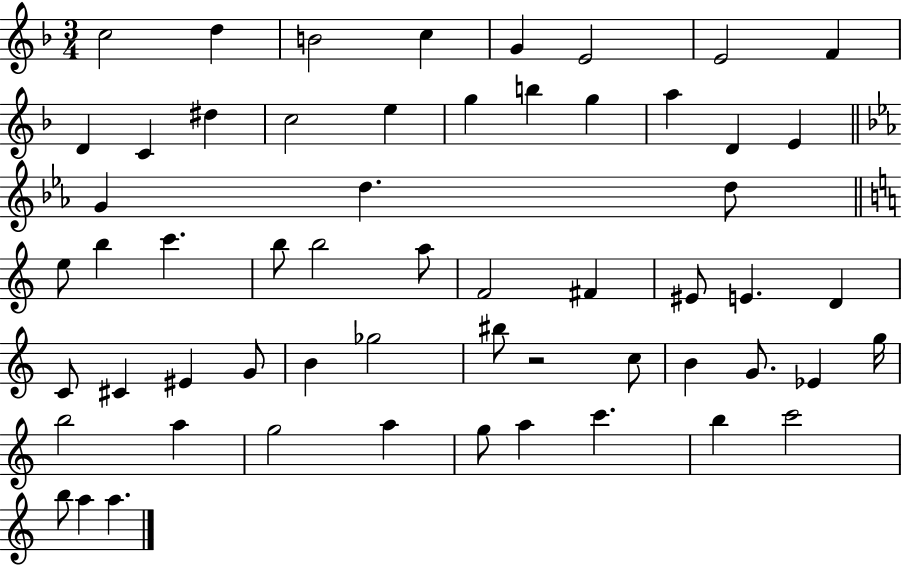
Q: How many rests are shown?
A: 1